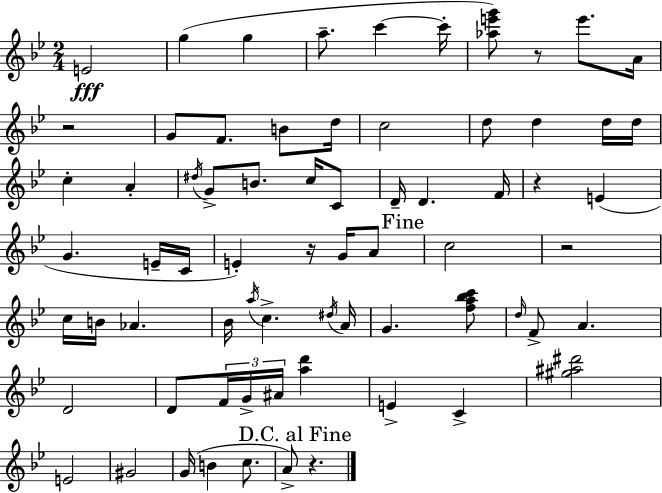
{
  \clef treble
  \numericTimeSignature
  \time 2/4
  \key bes \major
  e'2\fff | g''4( g''4 | a''8.-- c'''4~ c'''16-. | <aes'' e''' g'''>8) r8 e'''8. a'16 | \break r2 | g'8 f'8. b'8 d''16 | c''2 | d''8 d''4 d''16 d''16 | \break c''4-. a'4-. | \acciaccatura { dis''16 } g'8-> b'8. c''16 c'8 | d'16-- d'4. f'16 | r4 e'4( | \break g'4. e'16-- c'16 | e'4-.) r16 g'16 a'8 | \once \override Score.RehearsalMark.break-visibility = #begin-of-line-invisible \once \override Score.RehearsalMark.self-alignment-X = #RIGHT \mark "Fine" c''2 | r2 | \break c''16 b'16 aes'4. | bes'16 \acciaccatura { a''16 } c''4.-> \acciaccatura { dis''16 } a'16 | g'4. <f'' a'' bes'' c'''>8 | \grace { d''16 } f'8-> a'4. | \break d'2 | d'8 \tuplet 3/2 { f'16 g'16-> ais'16 } <a'' d'''>4 | e'4-> c'4-> | <gis'' ais'' dis'''>2 | \break e'2 | gis'2 | g'16( b'4 c''8. | a'8->) r4. | \break \once \override Score.RehearsalMark.break-visibility = #begin-of-line-invisible \once \override Score.RehearsalMark.self-alignment-X = #RIGHT \mark "D.C. al Fine" \bar "|."
}